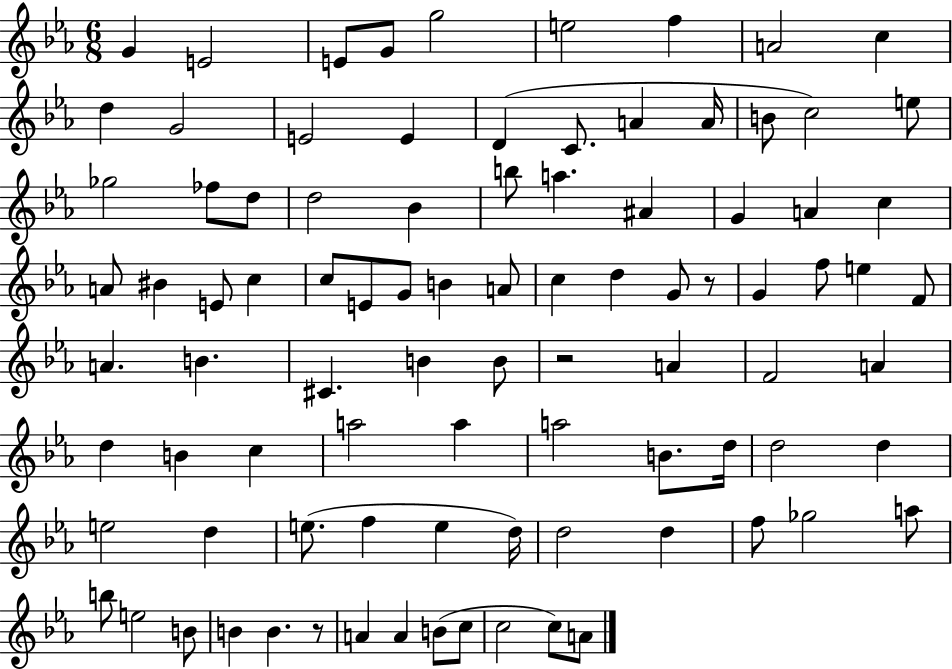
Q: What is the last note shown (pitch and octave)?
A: A4